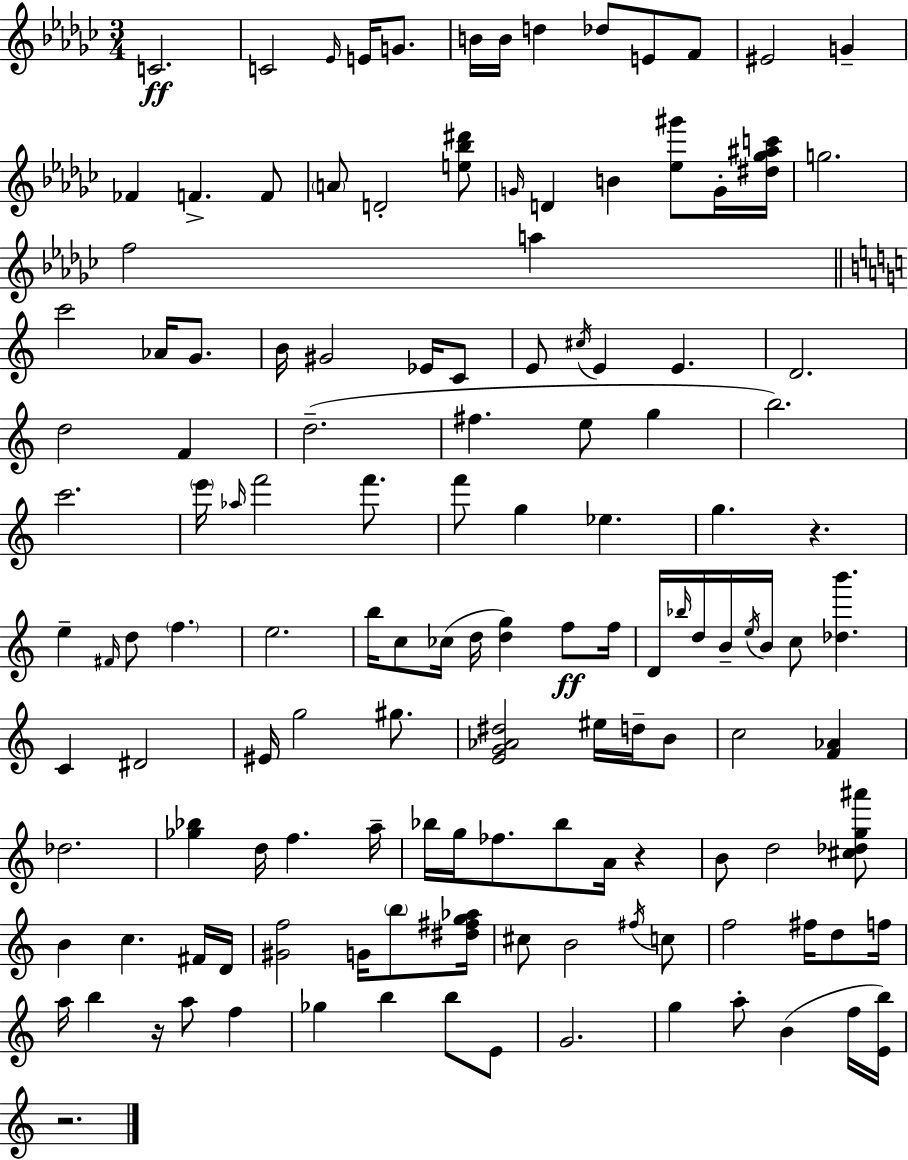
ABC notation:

X:1
T:
M:3/4
L:1/8
K:Ebm
!ff!=C6 | =C4 {E/2} =E/2 =G3/2 | =B/2 =B/2 =d2 _d =E F | ^E4 !tenuto!=G2 |
_F2 !accent!=F3 =F | =A .=D4 [=eb^d'] | {=G/2} =D2 =B2 [e^g'] .=G/2 [^d_g^a=c']/2 | =g6 |
f4 =a2 ||
K:Am
c'4 _A/2 G3/2 | B/2 ^G4 _E/2 C | E {/^c/2} E2 E3 | D6 |
d4 F2 | (!tenuto!d6 | ^f3 e g2 | b6) |
c'6 | e'/2 {_a/2} f'4 f'3/2 | f' g2 _e3 | g3 z3 |
!tenuto!e2 {^F/2} d =f3 | e6 | b/2 c (_c/2 d/2 [dg]2) !ff!f f/2 | D/2 {_b/2} d/2 !tenuto!=B/2 {/e/2} =B/2 c [_d=b']3 |
C2 ^D4 | ^E/2 g4 ^g3/2 | [EG_A^d]4 ^e/2 !tenuto!=d/2 B | c4 [F_A]2 |
_d6 | [_g_b]2 d/2 f3 !tenuto!a/2 | _b/2 g/2 _f3/2 _b A/2 z2 | B d4 [^c_dg^a'] |
B2 c3 ^F/2 D/2 | [^Gf]4 =G/2 b [^d^f=g_a]/2 | ^c B4 {/^f/2} =c | f4 ^f/2 d =f/2 |
a/2 b2 z/2 a f2 | _g2 b2 b E | G6 | g2 .a (B2 f/2 [Eb]/2) |
z6 |]